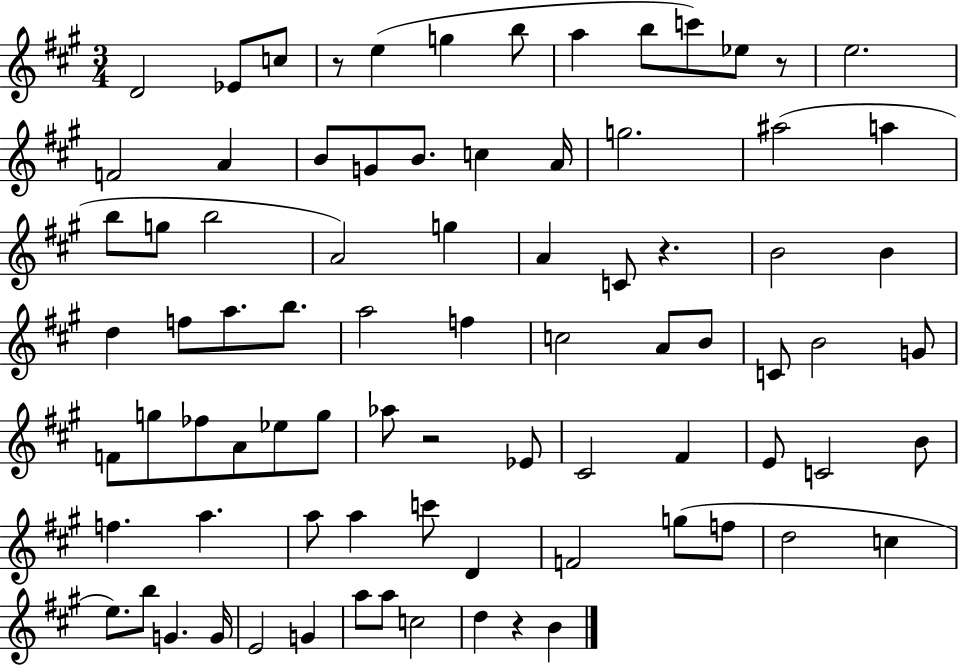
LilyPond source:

{
  \clef treble
  \numericTimeSignature
  \time 3/4
  \key a \major
  d'2 ees'8 c''8 | r8 e''4( g''4 b''8 | a''4 b''8 c'''8) ees''8 r8 | e''2. | \break f'2 a'4 | b'8 g'8 b'8. c''4 a'16 | g''2. | ais''2( a''4 | \break b''8 g''8 b''2 | a'2) g''4 | a'4 c'8 r4. | b'2 b'4 | \break d''4 f''8 a''8. b''8. | a''2 f''4 | c''2 a'8 b'8 | c'8 b'2 g'8 | \break f'8 g''8 fes''8 a'8 ees''8 g''8 | aes''8 r2 ees'8 | cis'2 fis'4 | e'8 c'2 b'8 | \break f''4. a''4. | a''8 a''4 c'''8 d'4 | f'2 g''8( f''8 | d''2 c''4 | \break e''8.) b''8 g'4. g'16 | e'2 g'4 | a''8 a''8 c''2 | d''4 r4 b'4 | \break \bar "|."
}